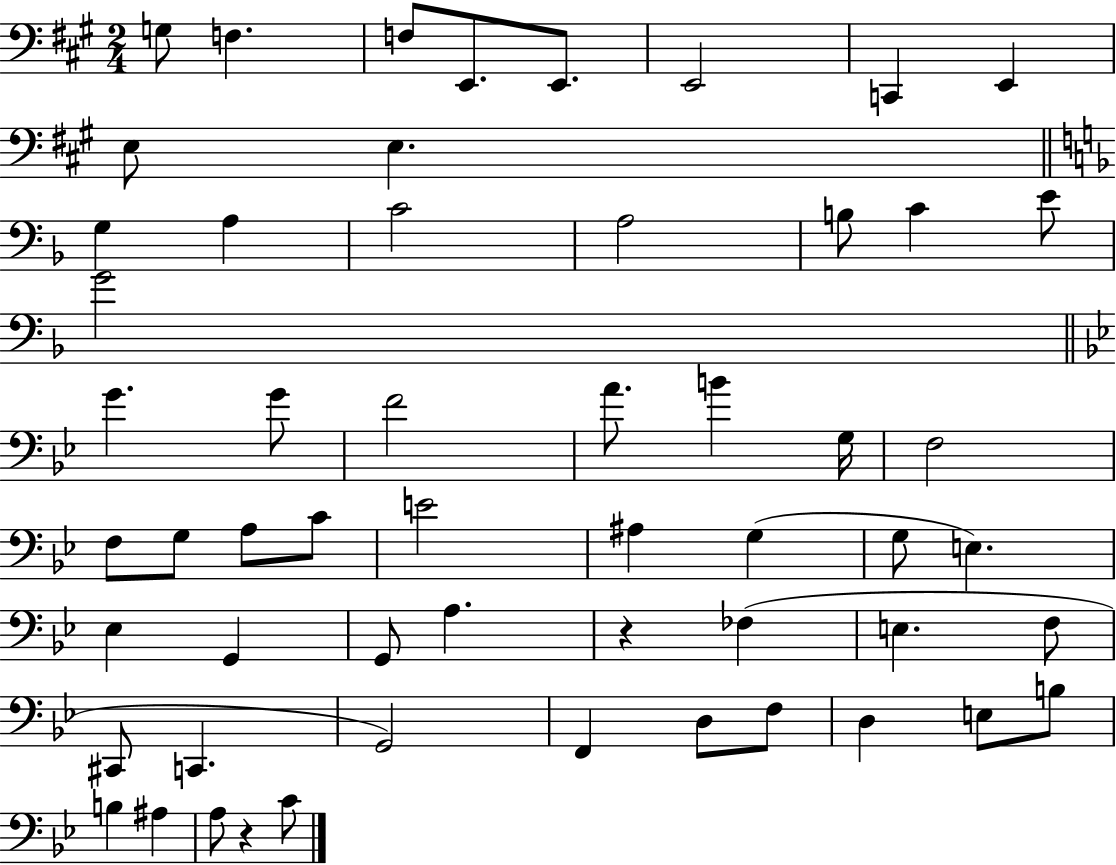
{
  \clef bass
  \numericTimeSignature
  \time 2/4
  \key a \major
  g8 f4. | f8 e,8. e,8. | e,2 | c,4 e,4 | \break e8 e4. | \bar "||" \break \key d \minor g4 a4 | c'2 | a2 | b8 c'4 e'8 | \break g'2 | \bar "||" \break \key g \minor g'4. g'8 | f'2 | a'8. b'4 g16 | f2 | \break f8 g8 a8 c'8 | e'2 | ais4 g4( | g8 e4.) | \break ees4 g,4 | g,8 a4. | r4 fes4( | e4. f8 | \break cis,8 c,4. | g,2) | f,4 d8 f8 | d4 e8 b8 | \break b4 ais4 | a8 r4 c'8 | \bar "|."
}